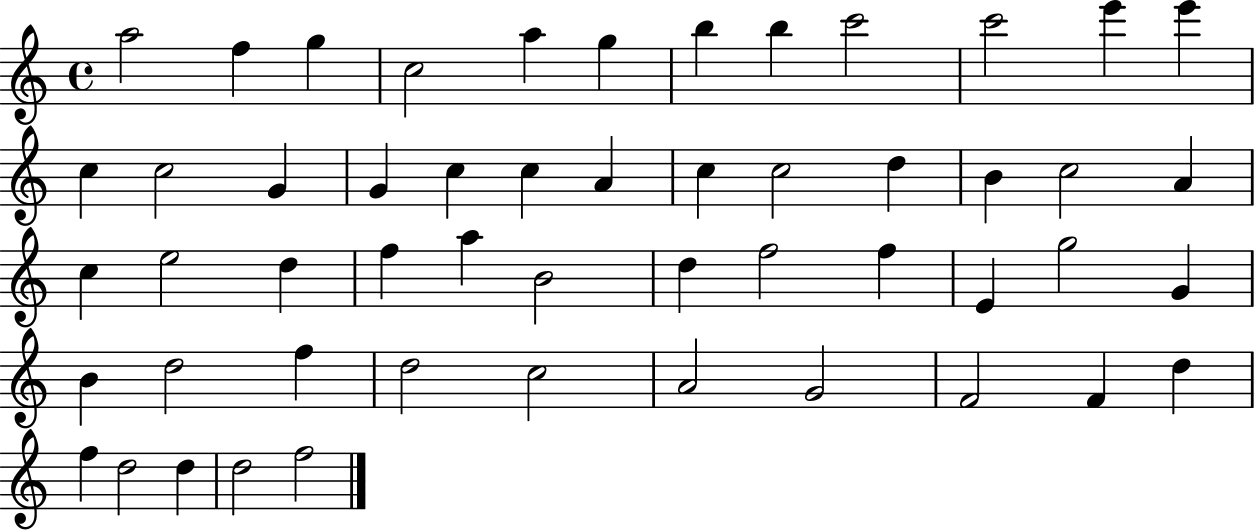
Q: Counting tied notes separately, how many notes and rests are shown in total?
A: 52